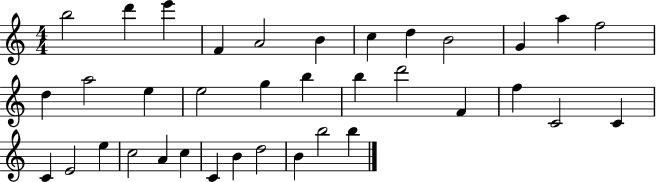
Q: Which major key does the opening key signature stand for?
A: C major